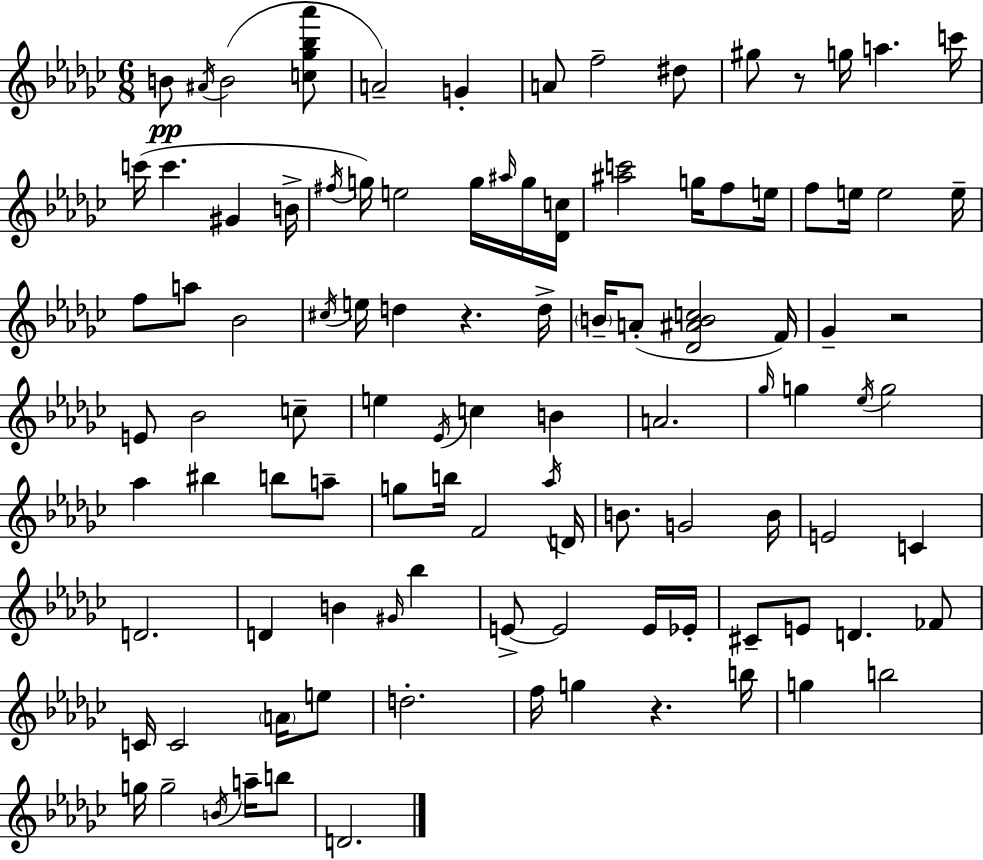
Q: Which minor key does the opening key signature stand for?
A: Eb minor